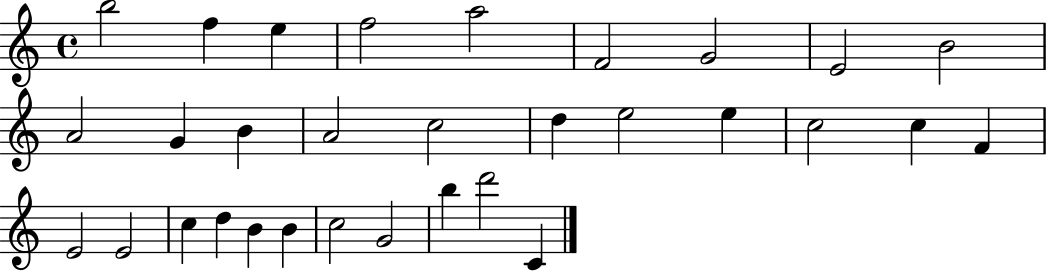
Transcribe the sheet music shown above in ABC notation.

X:1
T:
M:C
L:1/8
K:C
b4 f2 e2 | f4 a4 | F4 G4 | E4 B4 |
A4 G2 B2 | A4 c4 | d2 e4 e2 | c4 c2 F2 |
E4 E4 | c2 d2 B2 B2 | c4 G4 | b2 d'4 C2 |]